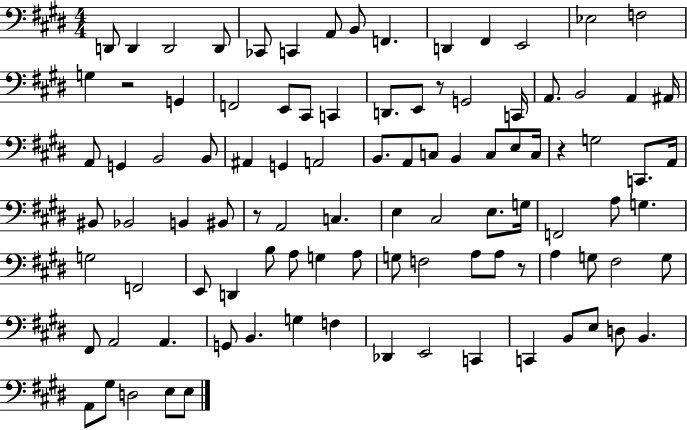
D2/e D2/q D2/h D2/e Cb2/e C2/q A2/e B2/e F2/q. D2/q F#2/q E2/h Eb3/h F3/h G3/q R/h G2/q F2/h E2/e C#2/e C2/q D2/e. E2/e R/e G2/h C2/s A2/e. B2/h A2/q A#2/s A2/e G2/q B2/h B2/e A#2/q G2/q A2/h B2/e. A2/e C3/e B2/q C3/e E3/e C3/s R/q G3/h C2/e. A2/s B#2/e Bb2/h B2/q B#2/e R/e A2/h C3/q. E3/q C#3/h E3/e. G3/s F2/h A3/e G3/q. G3/h F2/h E2/e D2/q B3/e A3/e G3/q A3/e G3/e F3/h A3/e A3/e R/e A3/q G3/e F#3/h G3/e F#2/e A2/h A2/q. G2/e B2/q. G3/q F3/q Db2/q E2/h C2/q C2/q B2/e E3/e D3/e B2/q. A2/e G#3/e D3/h E3/e E3/e